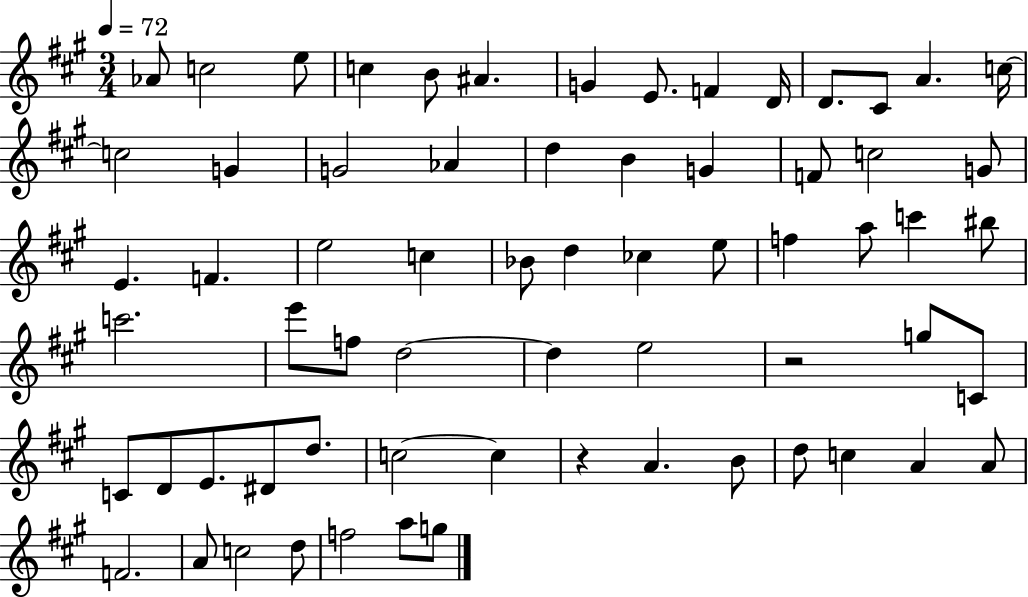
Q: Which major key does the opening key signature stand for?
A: A major